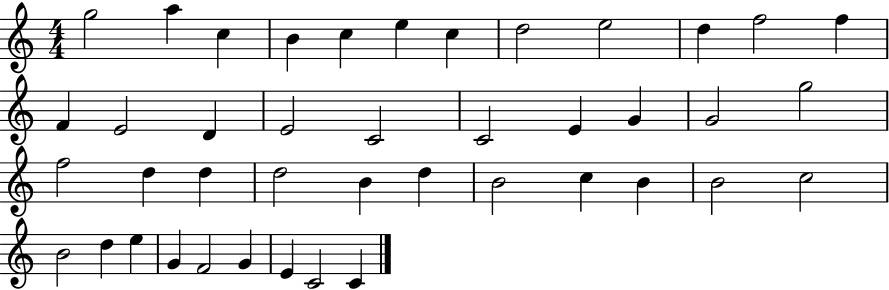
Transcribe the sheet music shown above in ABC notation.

X:1
T:
M:4/4
L:1/8
K:C
g4 a2 c2 | B2 c2 e2 c2 | d4 e4 | d2 f4 f2 |
F2 E4 D2 | E4 C4 | C4 E2 G2 | G4 g4 |
f4 d2 d2 | d4 B2 d2 | B4 c2 B2 | B4 c4 |
B4 d2 e2 | G2 F4 G2 | E2 C4 C2 |]